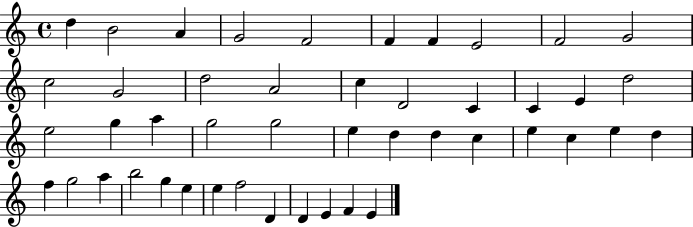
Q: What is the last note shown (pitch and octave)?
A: E4